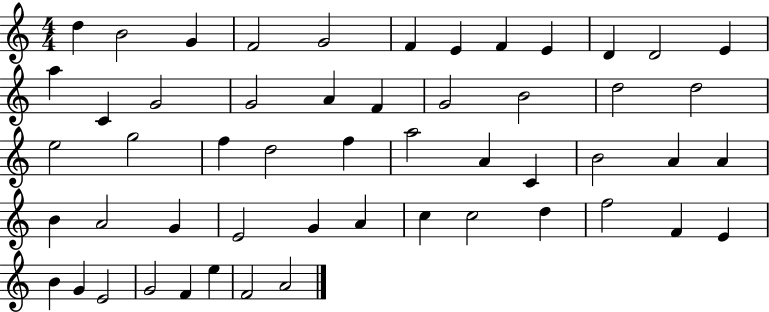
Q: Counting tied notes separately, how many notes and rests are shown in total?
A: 53